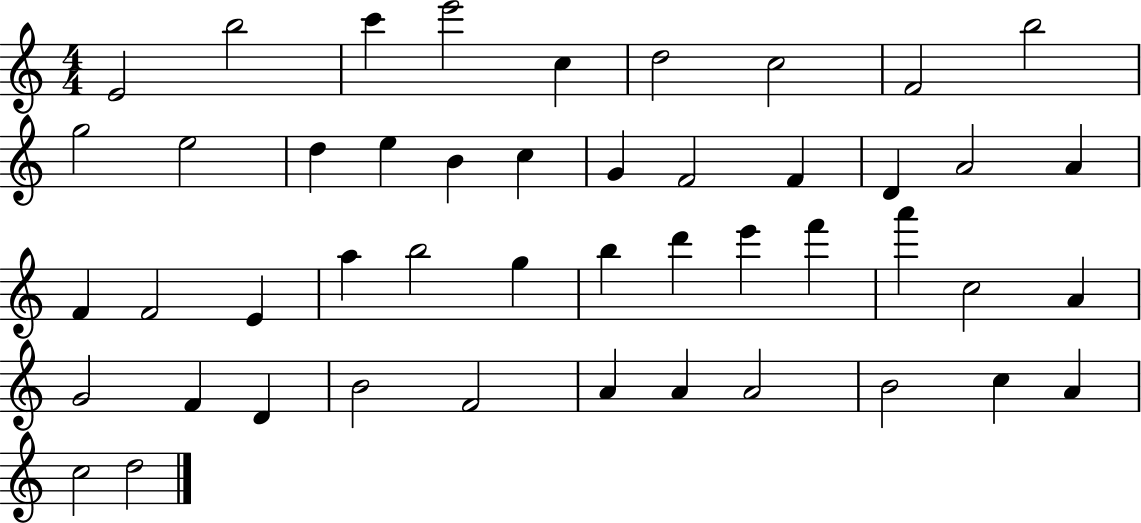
E4/h B5/h C6/q E6/h C5/q D5/h C5/h F4/h B5/h G5/h E5/h D5/q E5/q B4/q C5/q G4/q F4/h F4/q D4/q A4/h A4/q F4/q F4/h E4/q A5/q B5/h G5/q B5/q D6/q E6/q F6/q A6/q C5/h A4/q G4/h F4/q D4/q B4/h F4/h A4/q A4/q A4/h B4/h C5/q A4/q C5/h D5/h